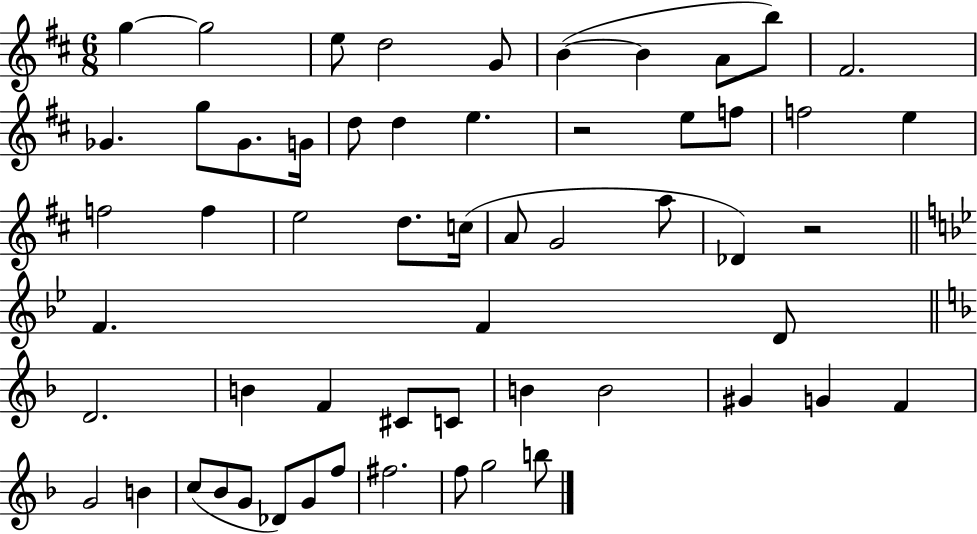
{
  \clef treble
  \numericTimeSignature
  \time 6/8
  \key d \major
  g''4~ g''2 | e''8 d''2 g'8 | b'4~( b'4 a'8 b''8) | fis'2. | \break ges'4. g''8 ges'8. g'16 | d''8 d''4 e''4. | r2 e''8 f''8 | f''2 e''4 | \break f''2 f''4 | e''2 d''8. c''16( | a'8 g'2 a''8 | des'4) r2 | \break \bar "||" \break \key g \minor f'4. f'4 d'8 | \bar "||" \break \key f \major d'2. | b'4 f'4 cis'8 c'8 | b'4 b'2 | gis'4 g'4 f'4 | \break g'2 b'4 | c''8( bes'8 g'8 des'8) g'8 f''8 | fis''2. | f''8 g''2 b''8 | \break \bar "|."
}